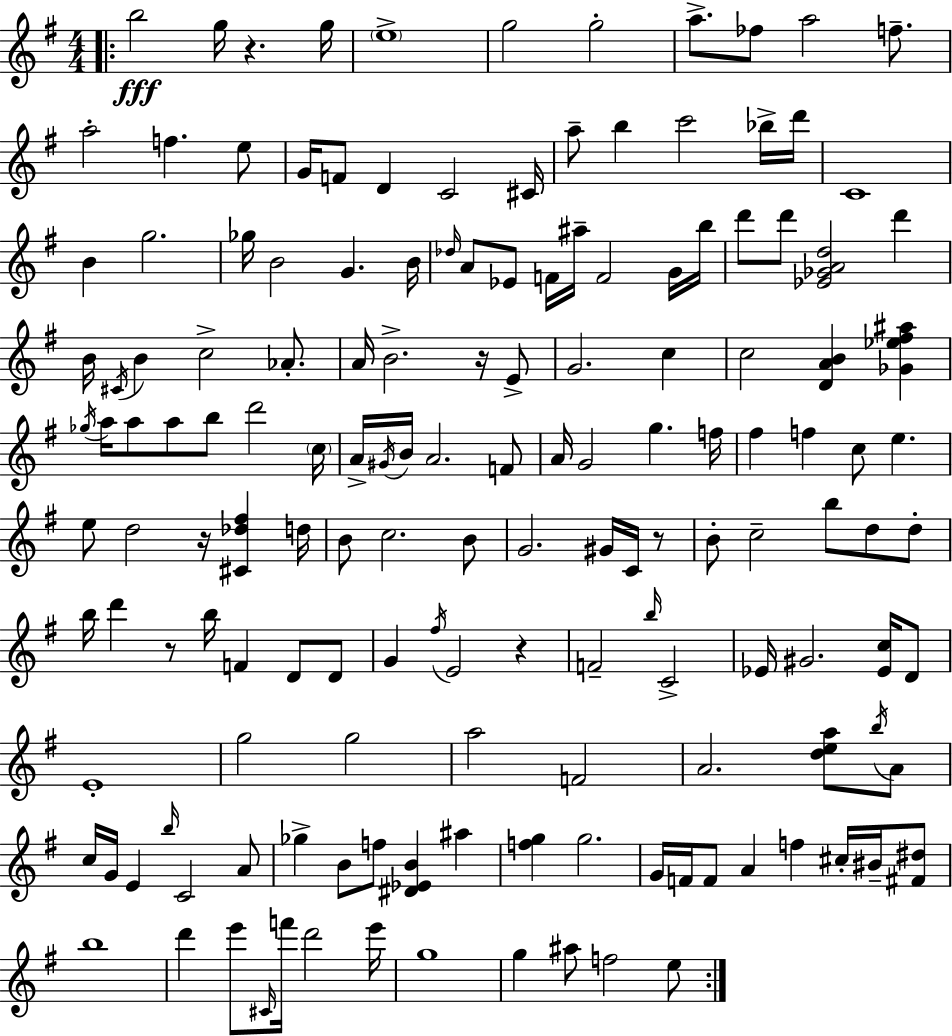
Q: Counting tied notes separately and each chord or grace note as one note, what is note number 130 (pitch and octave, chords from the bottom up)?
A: F4